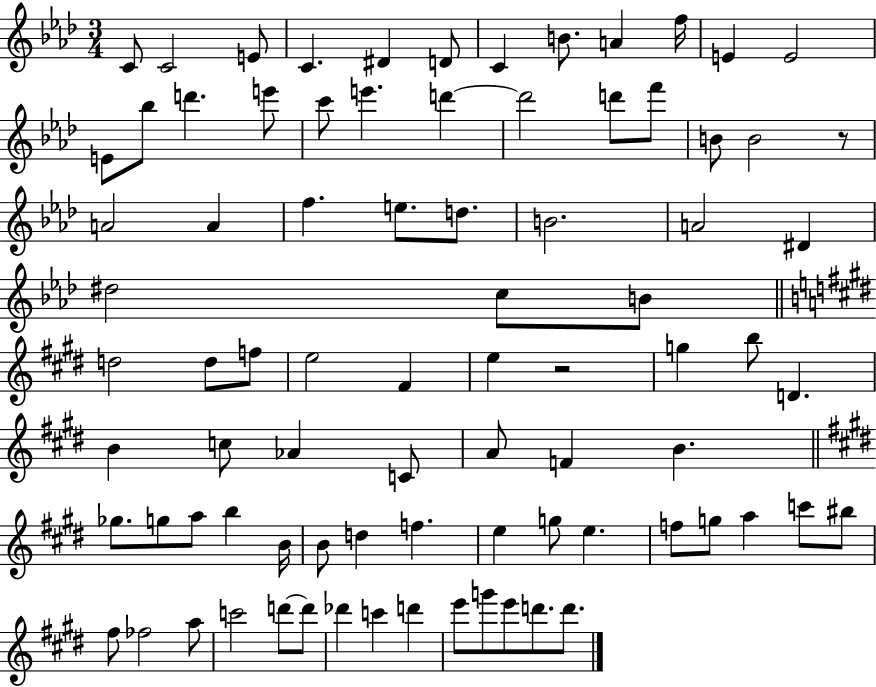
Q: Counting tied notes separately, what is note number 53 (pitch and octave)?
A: G5